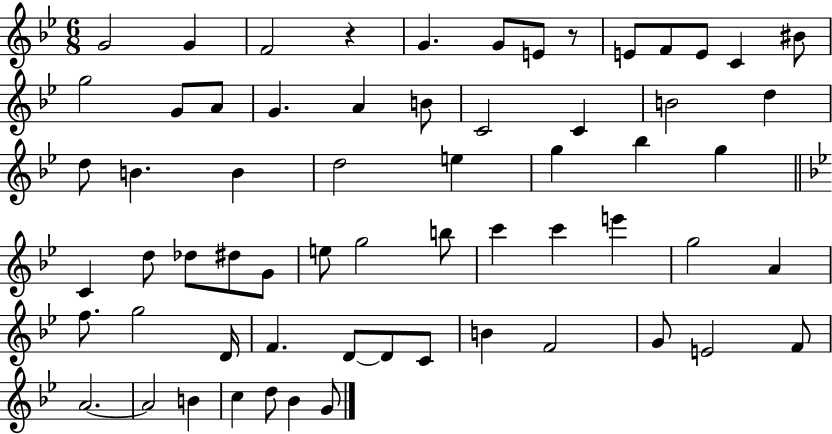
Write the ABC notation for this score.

X:1
T:
M:6/8
L:1/8
K:Bb
G4 G2 | F4 z2 | G3 G =E z | =E F =E C2 ^B |
g4 G A | G3 A2 =B | C4 C2 | =B4 d2 |
d =B3 =B2 | d4 =e2 | g2 b2 g2 ||
K:Gm
C2 d _d ^d G | =e g4 =b | c'2 c'2 =e'2 | g4 A2 |
f3/2 g4 D/2 | F3 D- D C | =B2 F4 | G =E4 F |
A6- | A4 =B2 | c2 d B2 G |]